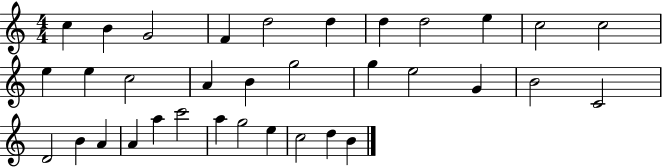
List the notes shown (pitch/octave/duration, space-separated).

C5/q B4/q G4/h F4/q D5/h D5/q D5/q D5/h E5/q C5/h C5/h E5/q E5/q C5/h A4/q B4/q G5/h G5/q E5/h G4/q B4/h C4/h D4/h B4/q A4/q A4/q A5/q C6/h A5/q G5/h E5/q C5/h D5/q B4/q